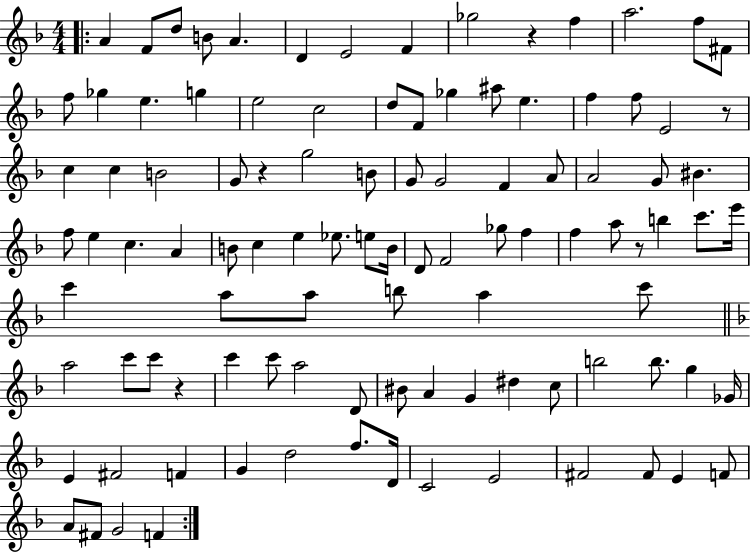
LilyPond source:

{
  \clef treble
  \numericTimeSignature
  \time 4/4
  \key f \major
  \repeat volta 2 { \bar ".|:" a'4 f'8 d''8 b'8 a'4. | d'4 e'2 f'4 | ges''2 r4 f''4 | a''2. f''8 fis'8 | \break f''8 ges''4 e''4. g''4 | e''2 c''2 | d''8 f'8 ges''4 ais''8 e''4. | f''4 f''8 e'2 r8 | \break c''4 c''4 b'2 | g'8 r4 g''2 b'8 | g'8 g'2 f'4 a'8 | a'2 g'8 bis'4. | \break f''8 e''4 c''4. a'4 | b'8 c''4 e''4 ees''8. e''8 b'16 | d'8 f'2 ges''8 f''4 | f''4 a''8 r8 b''4 c'''8. e'''16 | \break c'''4 a''8 a''8 b''8 a''4 c'''8 | \bar "||" \break \key d \minor a''2 c'''8 c'''8 r4 | c'''4 c'''8 a''2 d'8 | bis'8 a'4 g'4 dis''4 c''8 | b''2 b''8. g''4 ges'16 | \break e'4 fis'2 f'4 | g'4 d''2 f''8. d'16 | c'2 e'2 | fis'2 fis'8 e'4 f'8 | \break a'8 fis'8 g'2 f'4 | }
}